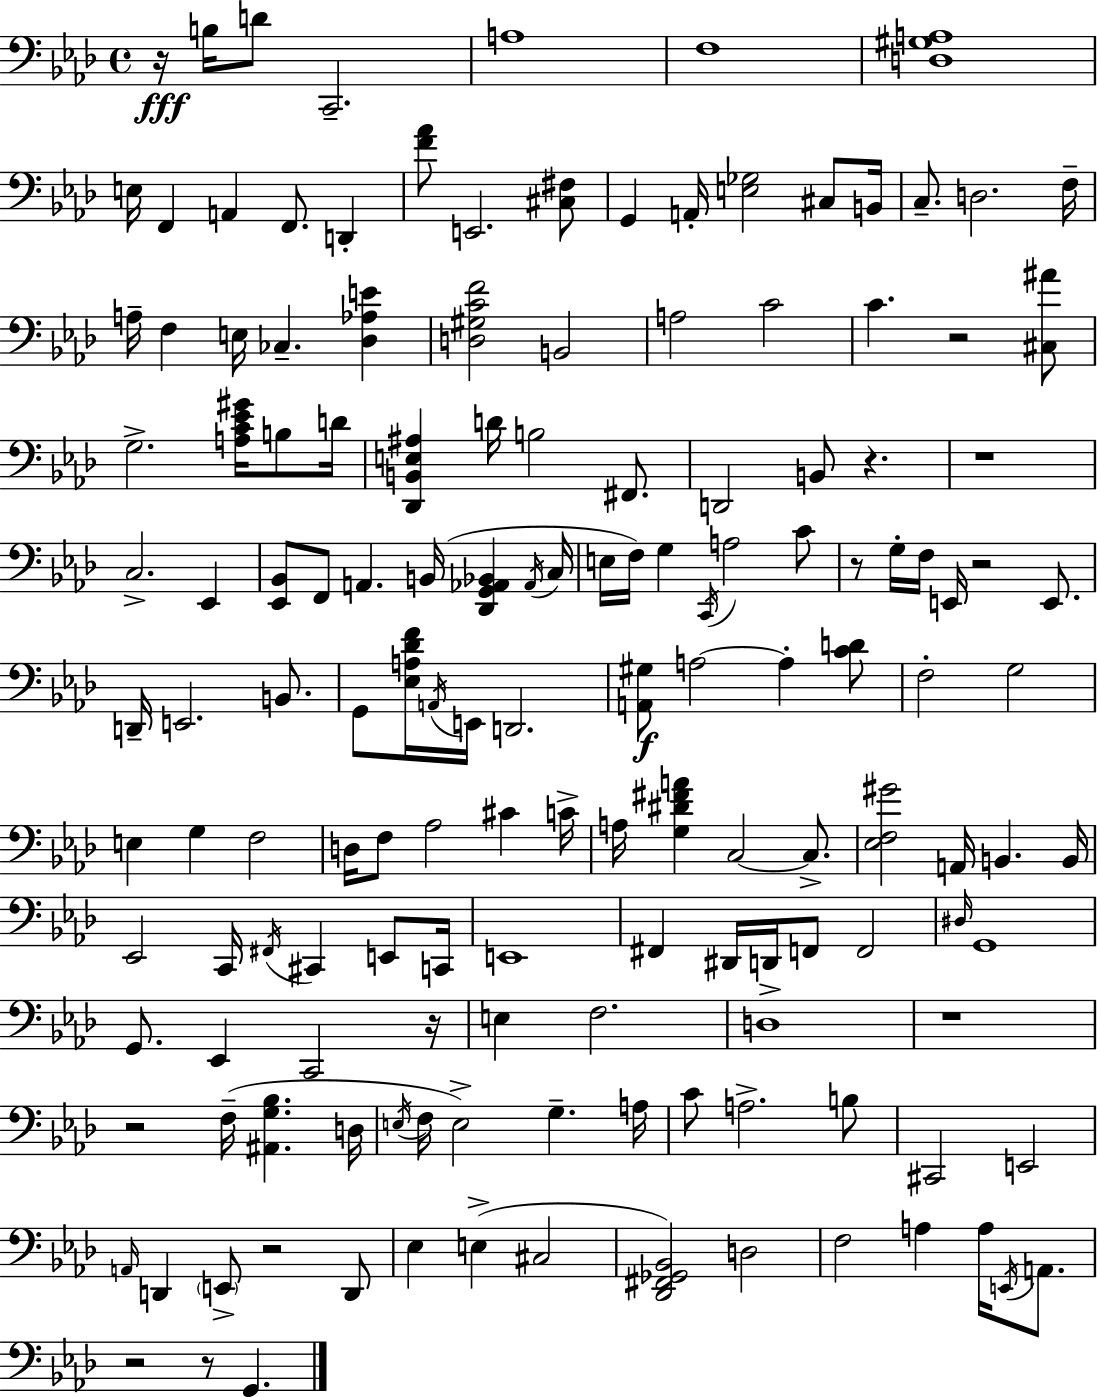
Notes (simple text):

R/s B3/s D4/e C2/h. A3/w F3/w [D3,G#3,A3]/w E3/s F2/q A2/q F2/e. D2/q [F4,Ab4]/e E2/h. [C#3,F#3]/e G2/q A2/s [E3,Gb3]/h C#3/e B2/s C3/e. D3/h. F3/s A3/s F3/q E3/s Cb3/q. [Db3,Ab3,E4]/q [D3,G#3,C4,F4]/h B2/h A3/h C4/h C4/q. R/h [C#3,A#4]/e G3/h. [A3,C4,Eb4,G#4]/s B3/e D4/s [Db2,B2,E3,A#3]/q D4/s B3/h F#2/e. D2/h B2/e R/q. R/w C3/h. Eb2/q [Eb2,Bb2]/e F2/e A2/q. B2/s [Db2,G2,Ab2,Bb2]/q {Ab2/s} C3/s E3/s F3/s G3/q {C2/s} A3/h C4/e R/e G3/s F3/s E2/s R/h E2/e. D2/s E2/h. B2/e. G2/e [Eb3,A3,Db4,F4]/s {A2/s} E2/s D2/h. [A2,G#3]/e A3/h A3/q [C4,D4]/e F3/h G3/h E3/q G3/q F3/h D3/s F3/e Ab3/h C#4/q C4/s A3/s [G3,D#4,F#4,A4]/q C3/h C3/e. [Eb3,F3,G#4]/h A2/s B2/q. B2/s Eb2/h C2/s {F#2/s} C#2/q E2/e C2/s E2/w F#2/q D#2/s D2/s F2/e F2/h {D#3/s} G2/w G2/e. Eb2/q C2/h R/s E3/q F3/h. D3/w R/w R/h F3/s [A#2,G3,Bb3]/q. D3/s {E3/s} F3/s E3/h G3/q. A3/s C4/e A3/h. B3/e C#2/h E2/h {A2/s} D2/q E2/e R/h D2/e Eb3/q E3/q C#3/h [Db2,F#2,Gb2,Bb2]/h D3/h F3/h A3/q A3/s {E2/s} A2/e. R/h R/e G2/q.